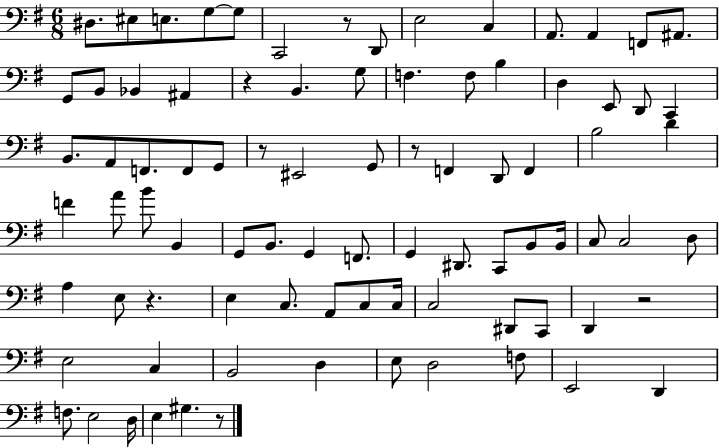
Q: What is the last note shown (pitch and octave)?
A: G#3